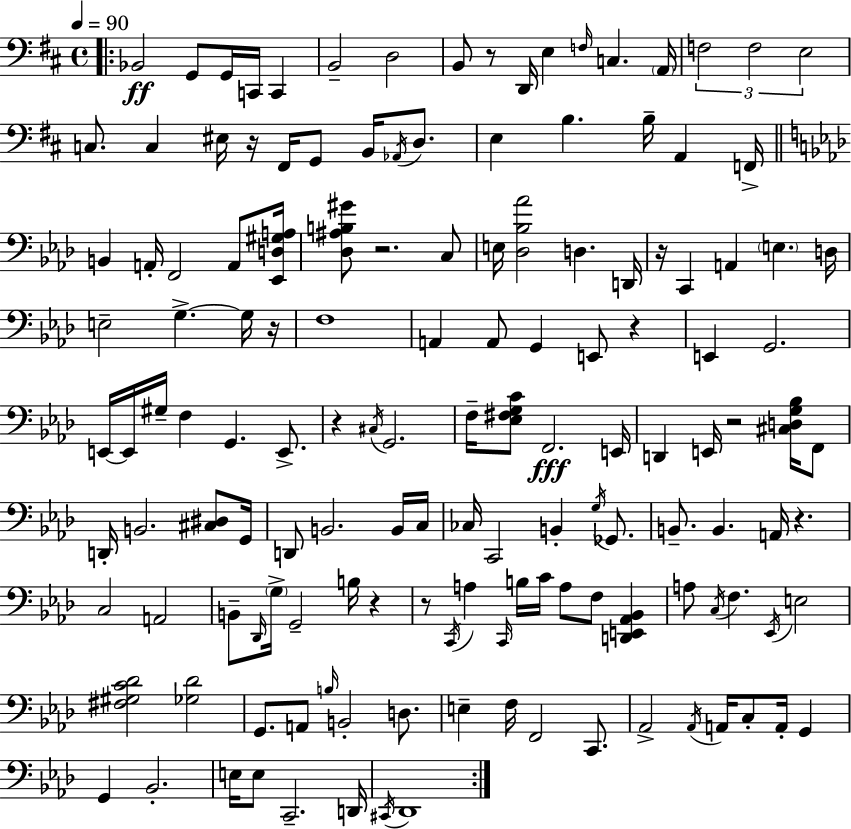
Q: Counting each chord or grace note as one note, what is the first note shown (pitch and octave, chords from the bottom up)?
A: Bb2